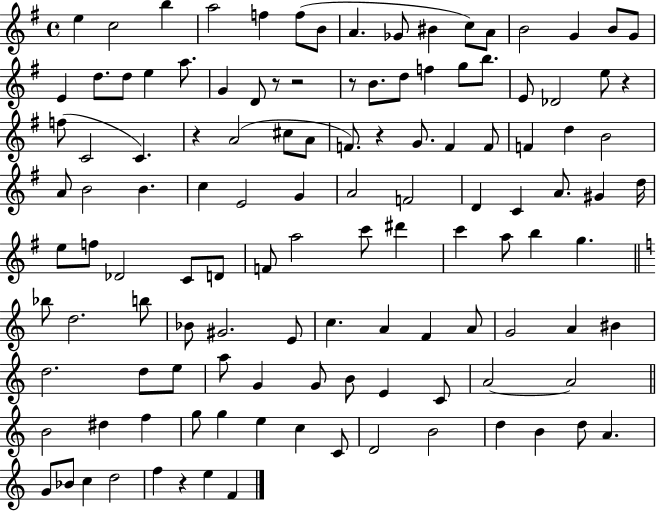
{
  \clef treble
  \time 4/4
  \defaultTimeSignature
  \key g \major
  e''4 c''2 b''4 | a''2 f''4 f''8( b'8 | a'4. ges'8 bis'4 c''8) a'8 | b'2 g'4 b'8 g'8 | \break e'4 d''8. d''8 e''4 a''8. | g'4 d'8 r8 r2 | r8 b'8. d''8 f''4 g''8 b''8. | e'8 des'2 e''8 r4 | \break f''8( c'2 c'4.) | r4 a'2( cis''8 a'8 | f'8.) r4 g'8. f'4 f'8 | f'4 d''4 b'2 | \break a'8 b'2 b'4. | c''4 e'2 g'4 | a'2 f'2 | d'4 c'4 a'8. gis'4 d''16 | \break e''8 f''8 des'2 c'8 d'8 | f'8 a''2 c'''8 dis'''4 | c'''4 a''8 b''4 g''4. | \bar "||" \break \key c \major bes''8 d''2. b''8 | bes'8 gis'2. e'8 | c''4. a'4 f'4 a'8 | g'2 a'4 bis'4 | \break d''2. d''8 e''8 | a''8 g'4 g'8 b'8 e'4 c'8 | a'2~ a'2 | \bar "||" \break \key c \major b'2 dis''4 f''4 | g''8 g''4 e''4 c''4 c'8 | d'2 b'2 | d''4 b'4 d''8 a'4. | \break g'8 bes'8 c''4 d''2 | f''4 r4 e''4 f'4 | \bar "|."
}